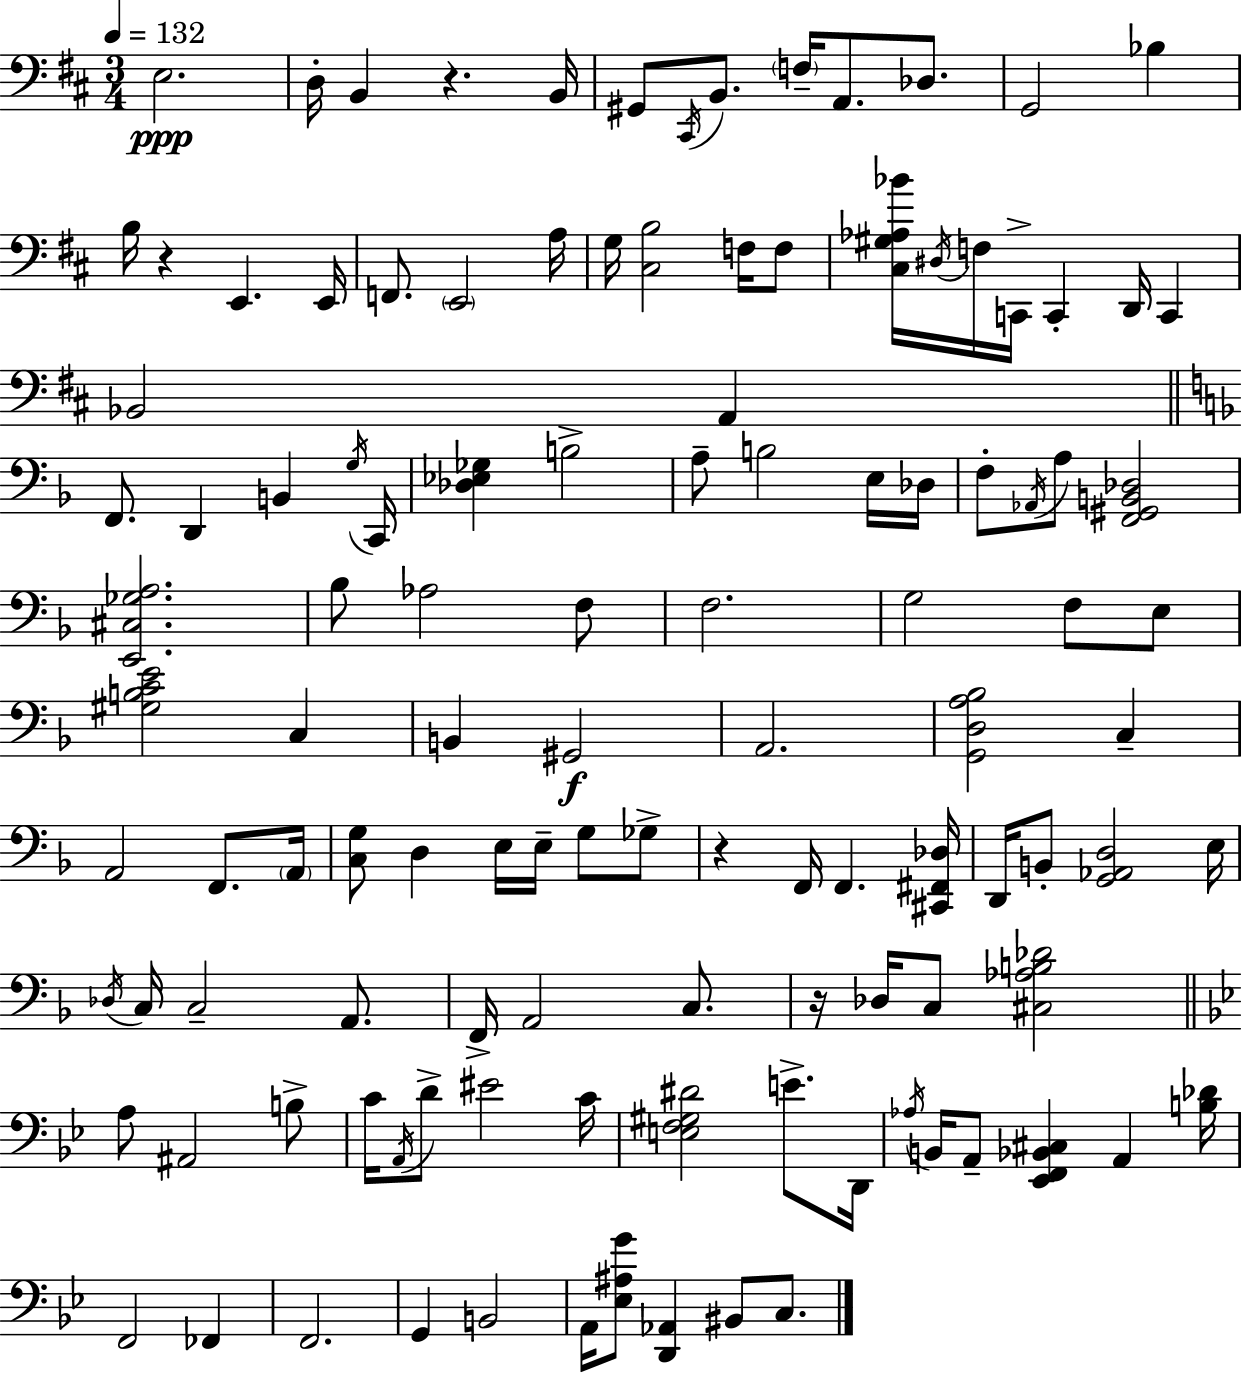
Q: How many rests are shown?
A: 4